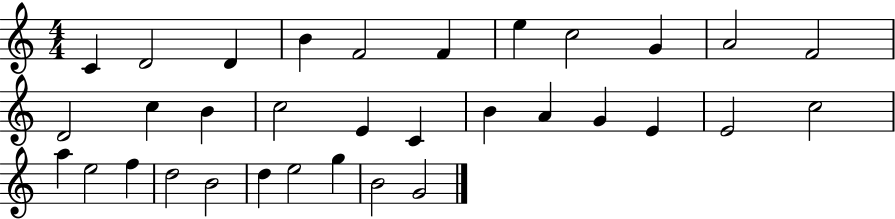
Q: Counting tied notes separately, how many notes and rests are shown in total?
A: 33